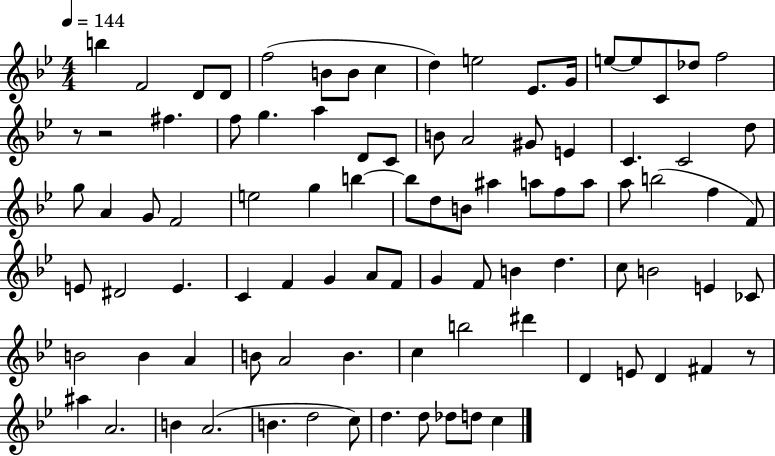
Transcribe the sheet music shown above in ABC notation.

X:1
T:
M:4/4
L:1/8
Q:1/4=144
K:Bb
=b2 F4 D D | (f4 =B =B c2 | d2) =e4 _E3/2 G/2 | =e- =e C _d f4 |
z z4 ^f3 | f g3 a2 D C | =B A4 ^G =E2 | C3 C4 d |
g A2 G F4 | =e4 g2 =b2- | =b d =B ^a2 =a f =a | a (=b4 f2 F) |
=E ^D4 =E3 | C2 F2 G2 A F | G2 F =B2 d3 | c =B4 =E2 _C |
=B4 =B2 A2 | =B A4 =B3 | c2 =b4 ^d'2 | D2 =E D2 ^F2 z |
^a2 =A6 | =B2 (A6 | =B3 d4 c) | d3 d _d =d c2 |]